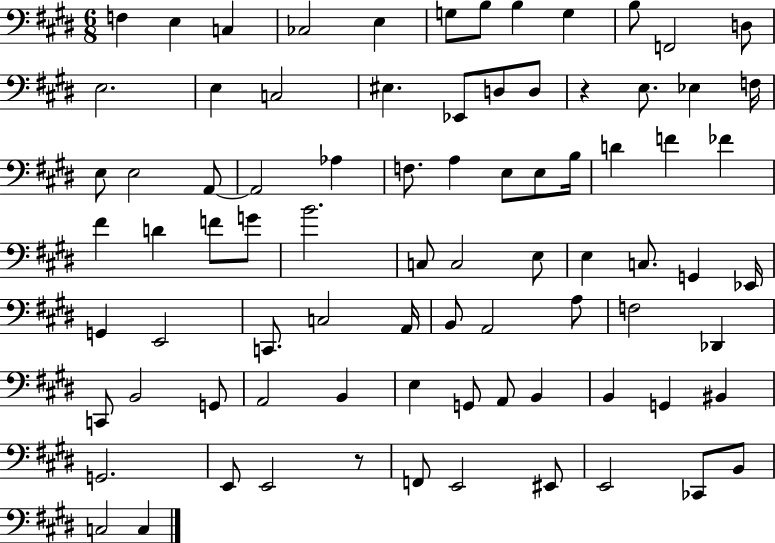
X:1
T:
M:6/8
L:1/8
K:E clef=bass
=F,2 E,2 =C,2 | _C,4 E,2 | =G, B, B,2 =G,2 | B, =F,,4 =D, |
E,6 | E,2 =C,4 | ^E,3 _E,, =D, =D, | z2 E,3/2 _E,2 =F,/2 |
E, E,4 A,,- | A,,4 _A,2 | =F,3/2 A,2 E, E, B,/2 | =D2 =F2 _F2 |
F2 =D2 =F =G | B6 | =C, =C,4 E, | E,2 =C,3/2 =G,,2 _E,,/2 |
=G,,2 E,,4 | =C,,3/2 =C,4 A,,/2 | B,, A,,4 A, | =F,4 _D,,2 |
=C,, B,,4 =G,, | A,,4 B,,2 | E,2 =G,, A,, B,,2 | B,,2 =G,,2 ^B,,2 |
=G,,6 | E,, E,,4 z | =F,, E,,4 ^E,, | E,,4 _C,, B,, |
=C,4 =C,2 |]